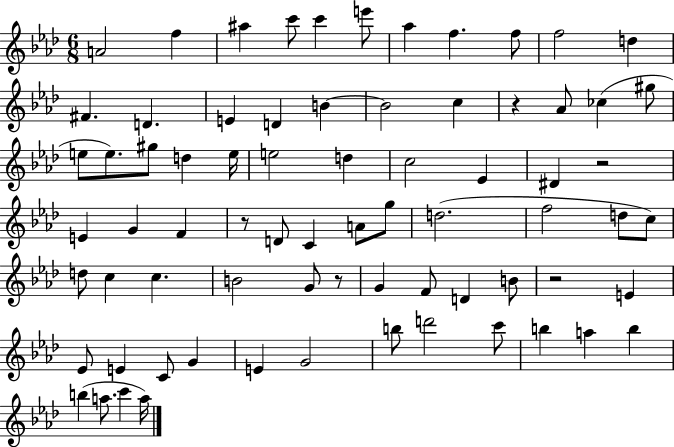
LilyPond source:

{
  \clef treble
  \numericTimeSignature
  \time 6/8
  \key aes \major
  a'2 f''4 | ais''4 c'''8 c'''4 e'''8 | aes''4 f''4. f''8 | f''2 d''4 | \break fis'4. d'4. | e'4 d'4 b'4~ | b'2 c''4 | r4 aes'8 ces''4( gis''8 | \break e''8 e''8.) gis''8 d''4 e''16 | e''2 d''4 | c''2 ees'4 | dis'4 r2 | \break e'4 g'4 f'4 | r8 d'8 c'4 a'8 g''8 | d''2.( | f''2 d''8 c''8) | \break d''8 c''4 c''4. | b'2 g'8 r8 | g'4 f'8 d'4 b'8 | r2 e'4 | \break ees'8 e'4 c'8 g'4 | e'4 g'2 | b''8 d'''2 c'''8 | b''4 a''4 b''4 | \break b''4( a''8. c'''4 a''16) | \bar "|."
}